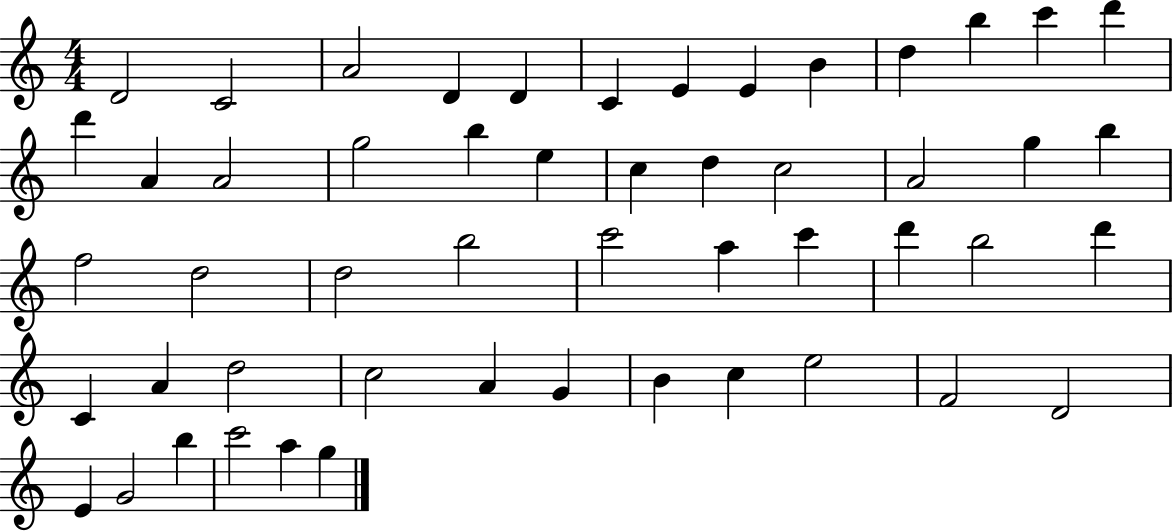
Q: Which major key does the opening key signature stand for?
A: C major